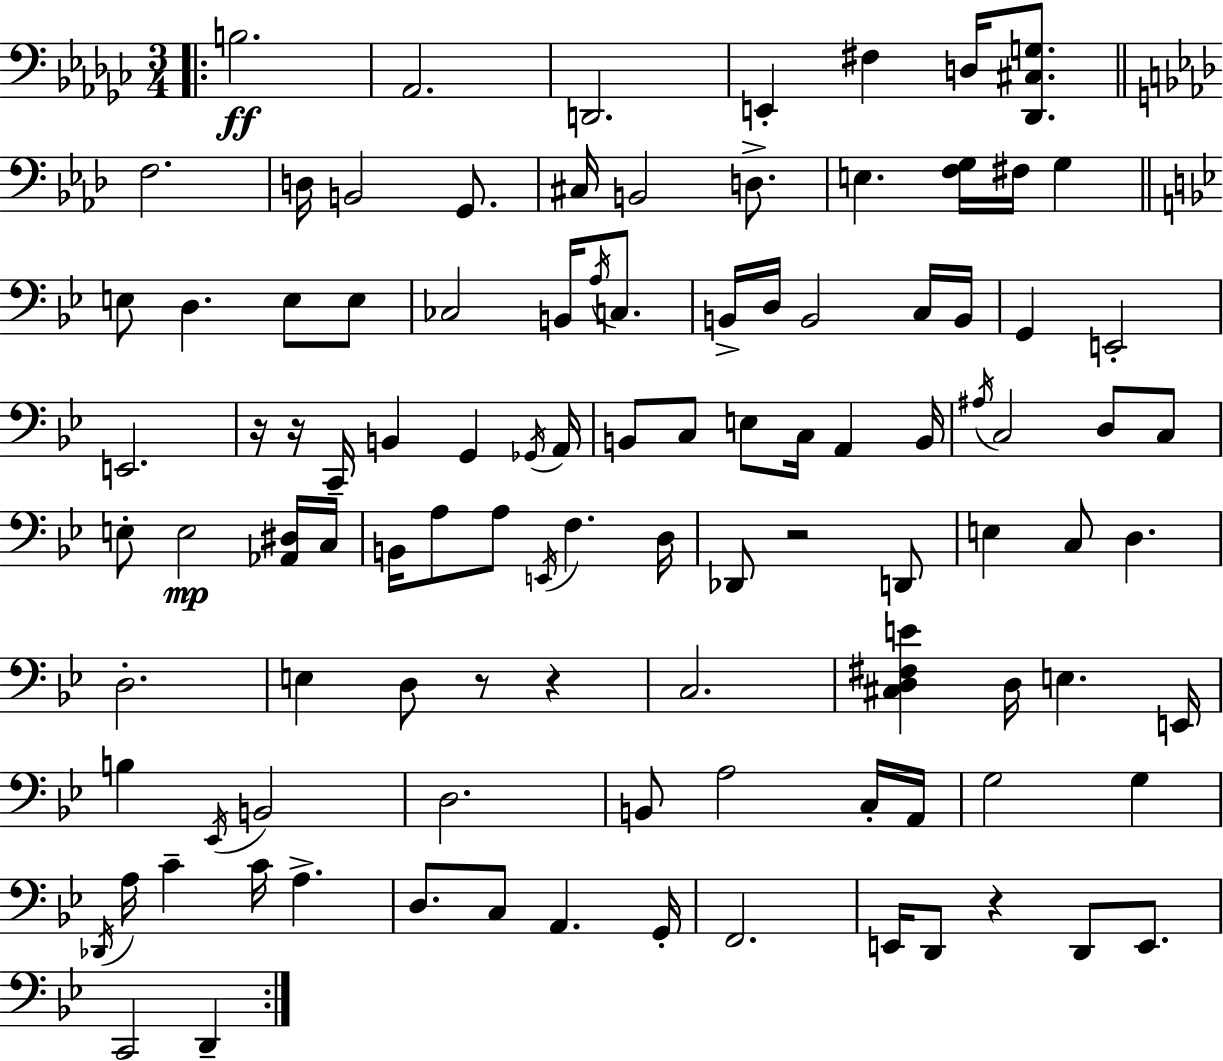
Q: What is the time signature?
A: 3/4